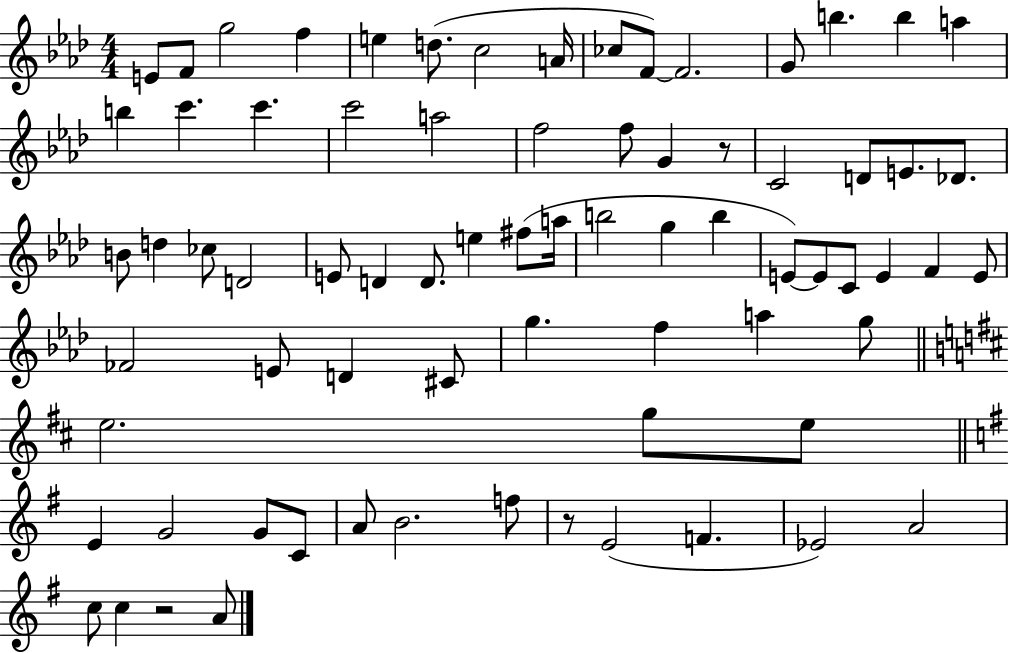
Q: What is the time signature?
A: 4/4